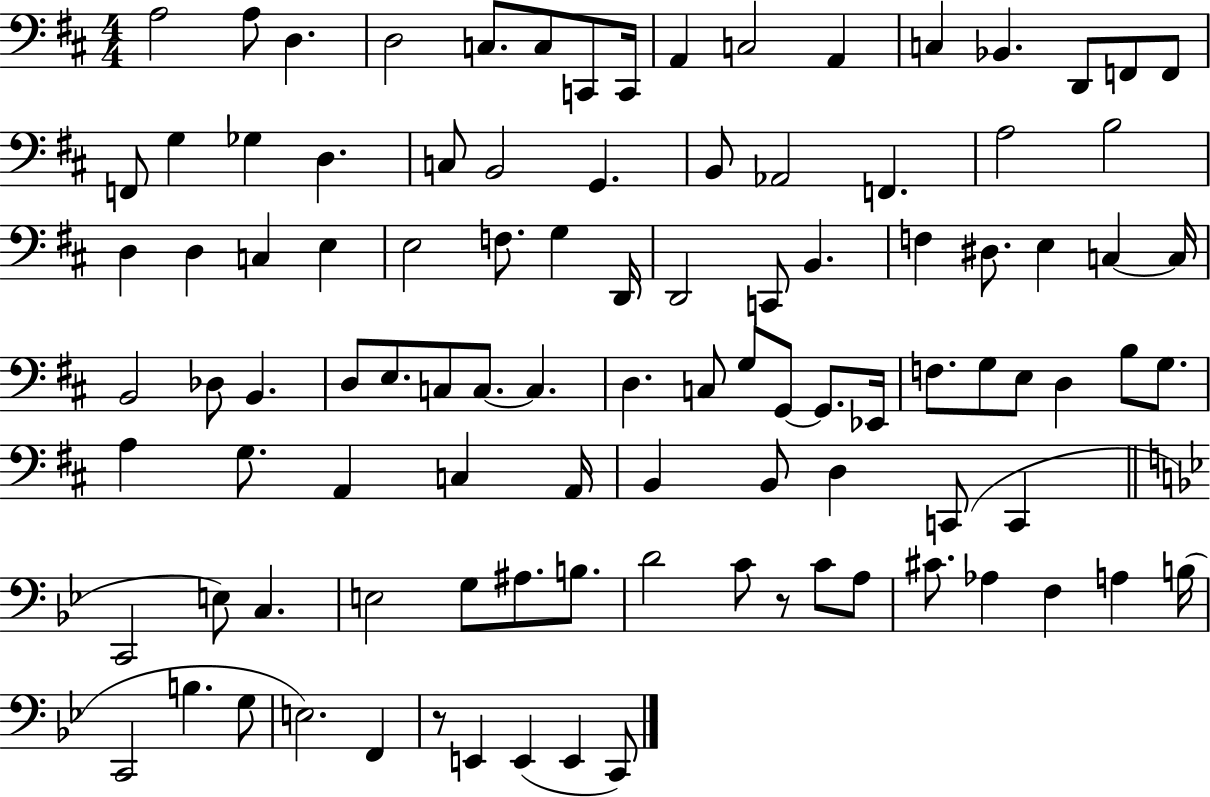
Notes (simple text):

A3/h A3/e D3/q. D3/h C3/e. C3/e C2/e C2/s A2/q C3/h A2/q C3/q Bb2/q. D2/e F2/e F2/e F2/e G3/q Gb3/q D3/q. C3/e B2/h G2/q. B2/e Ab2/h F2/q. A3/h B3/h D3/q D3/q C3/q E3/q E3/h F3/e. G3/q D2/s D2/h C2/e B2/q. F3/q D#3/e. E3/q C3/q C3/s B2/h Db3/e B2/q. D3/e E3/e. C3/e C3/e. C3/q. D3/q. C3/e G3/e G2/e G2/e. Eb2/s F3/e. G3/e E3/e D3/q B3/e G3/e. A3/q G3/e. A2/q C3/q A2/s B2/q B2/e D3/q C2/e C2/q C2/h E3/e C3/q. E3/h G3/e A#3/e. B3/e. D4/h C4/e R/e C4/e A3/e C#4/e. Ab3/q F3/q A3/q B3/s C2/h B3/q. G3/e E3/h. F2/q R/e E2/q E2/q E2/q C2/e